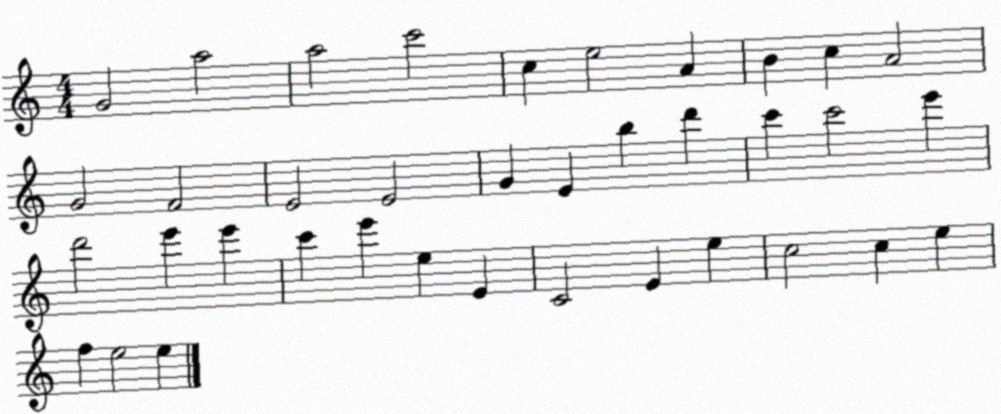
X:1
T:
M:4/4
L:1/8
K:C
G4 a4 | a4 c'4 | c2 e4 A2 | B2 c2 A4 |
G4 F4 | E4 E4 | G2 E2 b2 d'2 | c'2 c'4 e'2 |
d'4 e'2 e'2 | c'2 e'2 e2 E2 | C4 E2 e2 | c4 c2 e2 |
f2 e4 e2 |]